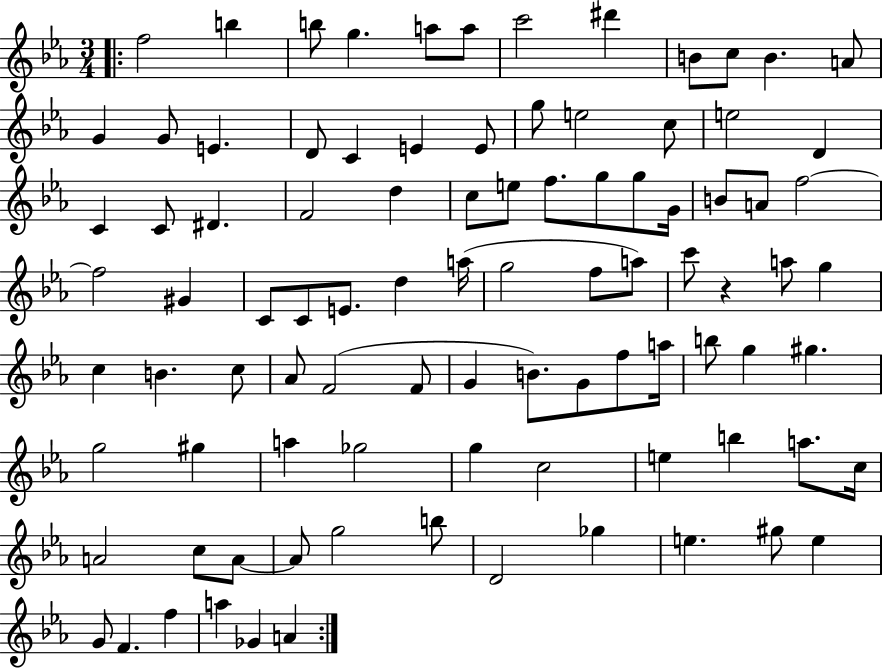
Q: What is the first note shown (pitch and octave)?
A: F5